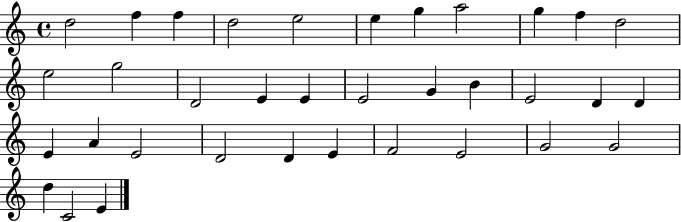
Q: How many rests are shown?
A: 0